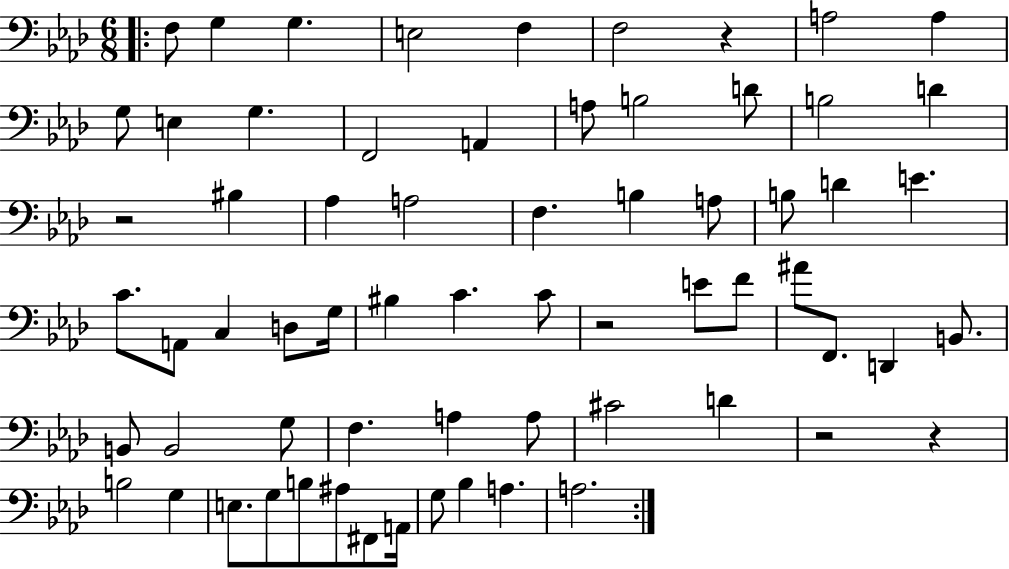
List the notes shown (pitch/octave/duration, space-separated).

F3/e G3/q G3/q. E3/h F3/q F3/h R/q A3/h A3/q G3/e E3/q G3/q. F2/h A2/q A3/e B3/h D4/e B3/h D4/q R/h B#3/q Ab3/q A3/h F3/q. B3/q A3/e B3/e D4/q E4/q. C4/e. A2/e C3/q D3/e G3/s B#3/q C4/q. C4/e R/h E4/e F4/e A#4/e F2/e. D2/q B2/e. B2/e B2/h G3/e F3/q. A3/q A3/e C#4/h D4/q R/h R/q B3/h G3/q E3/e. G3/e B3/e A#3/e F#2/e A2/s G3/e Bb3/q A3/q. A3/h.